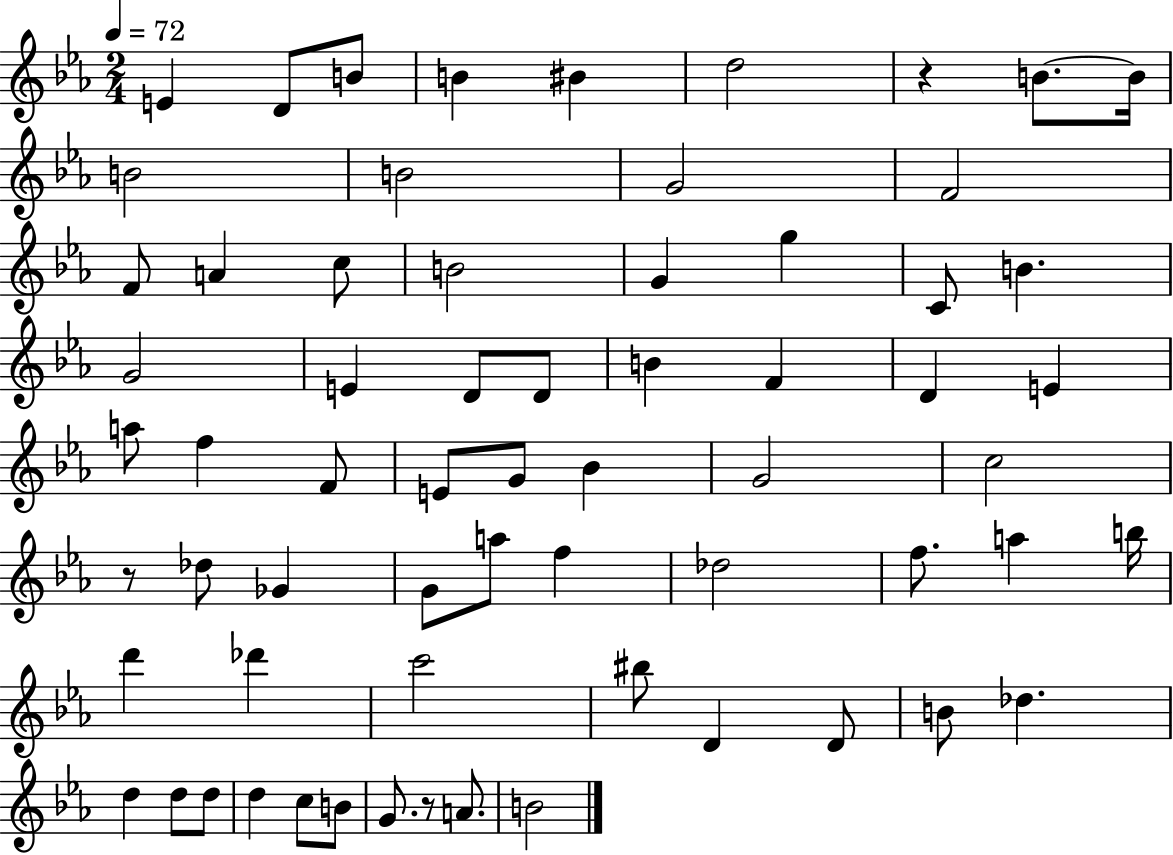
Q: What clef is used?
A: treble